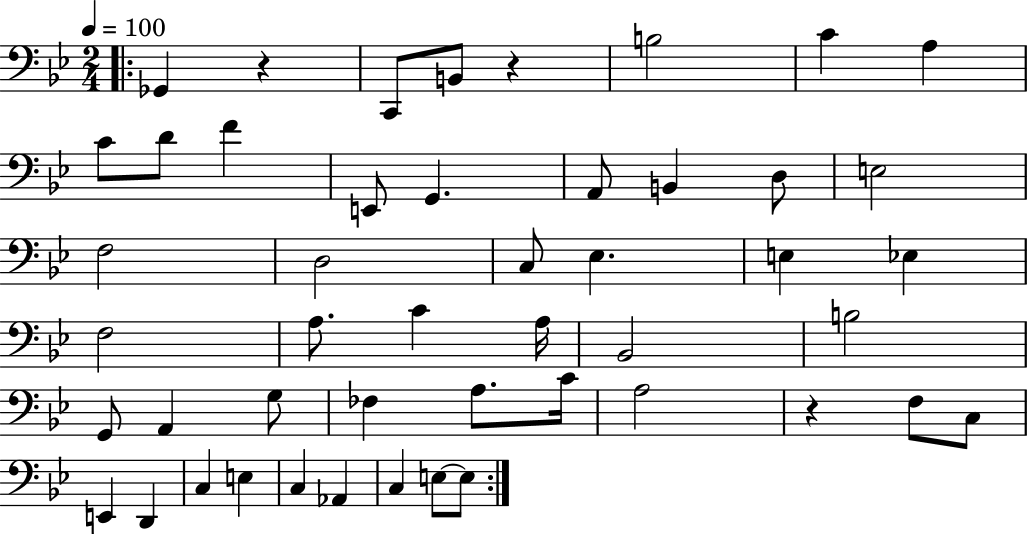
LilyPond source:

{
  \clef bass
  \numericTimeSignature
  \time 2/4
  \key bes \major
  \tempo 4 = 100
  \repeat volta 2 { \bar ".|:" ges,4 r4 | c,8 b,8 r4 | b2 | c'4 a4 | \break c'8 d'8 f'4 | e,8 g,4. | a,8 b,4 d8 | e2 | \break f2 | d2 | c8 ees4. | e4 ees4 | \break f2 | a8. c'4 a16 | bes,2 | b2 | \break g,8 a,4 g8 | fes4 a8. c'16 | a2 | r4 f8 c8 | \break e,4 d,4 | c4 e4 | c4 aes,4 | c4 e8~ e8 | \break }
}